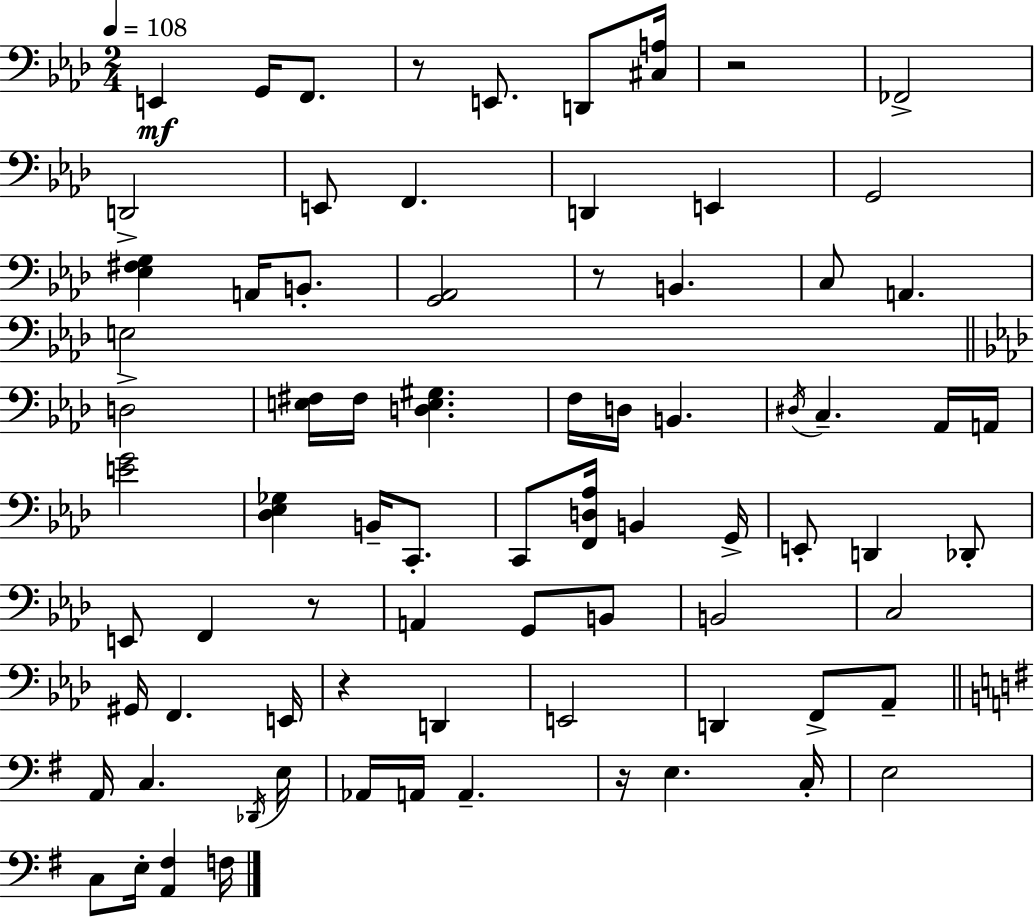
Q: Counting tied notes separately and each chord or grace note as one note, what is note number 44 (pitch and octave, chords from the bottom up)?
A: E2